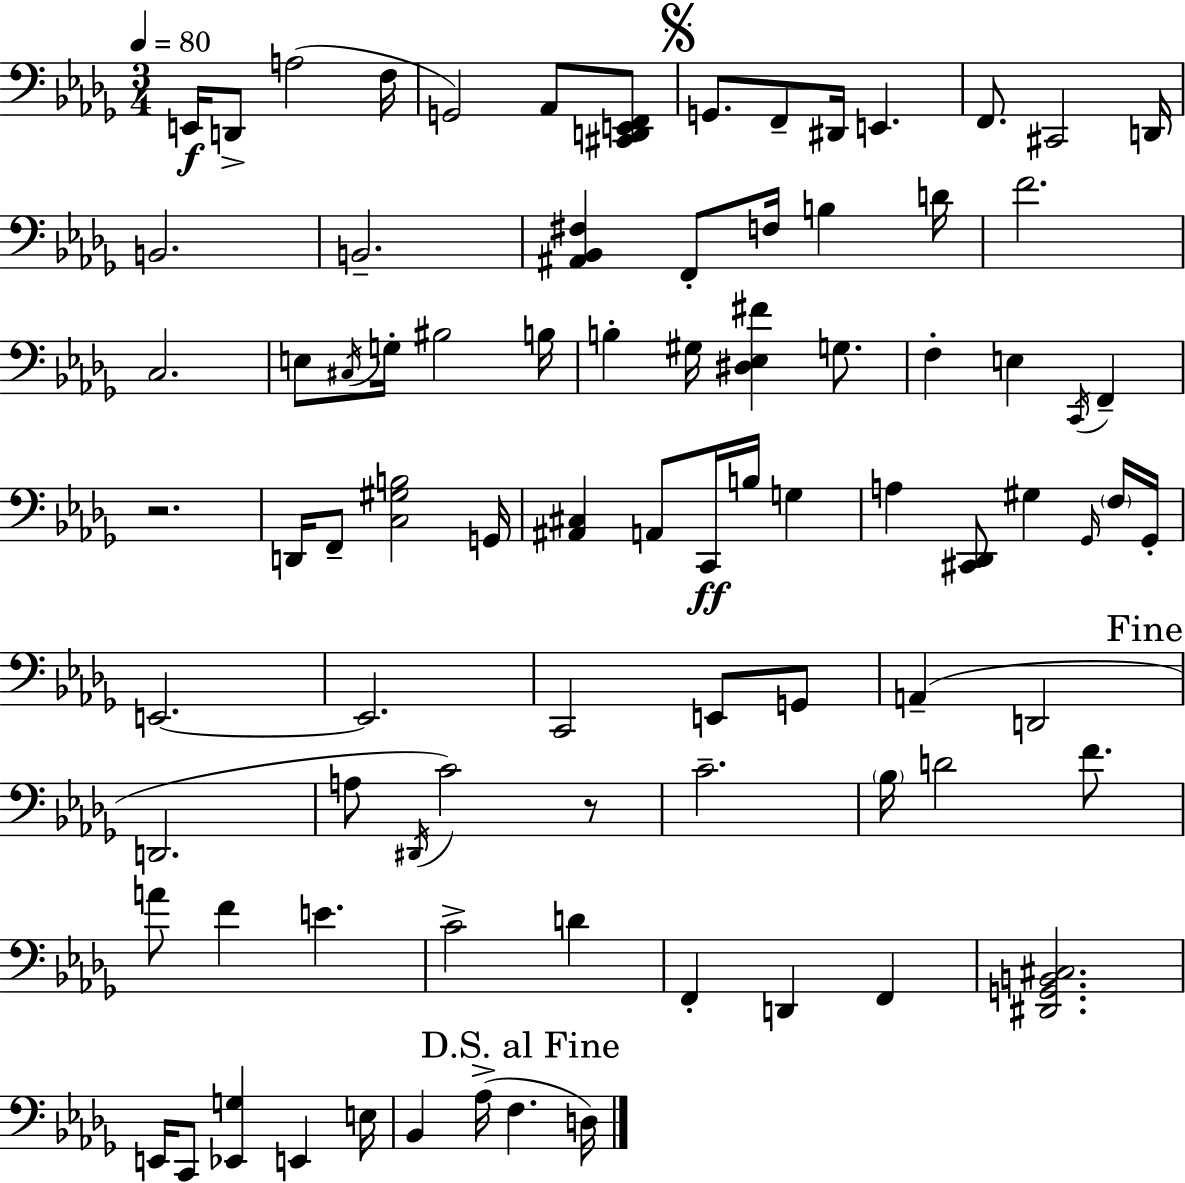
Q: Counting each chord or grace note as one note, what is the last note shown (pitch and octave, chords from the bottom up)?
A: D3